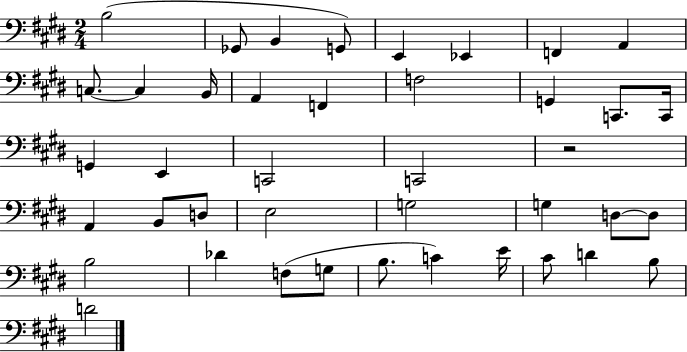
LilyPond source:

{
  \clef bass
  \numericTimeSignature
  \time 2/4
  \key e \major
  b2( | ges,8 b,4 g,8) | e,4 ees,4 | f,4 a,4 | \break c8.~ c4 b,16 | a,4 f,4 | f2 | g,4 c,8. c,16 | \break g,4 e,4 | c,2 | c,2 | r2 | \break a,4 b,8 d8 | e2 | g2 | g4 d8~ d8 | \break b2 | des'4 f8( g8 | b8. c'4) e'16 | cis'8 d'4 b8 | \break d'2 | \bar "|."
}